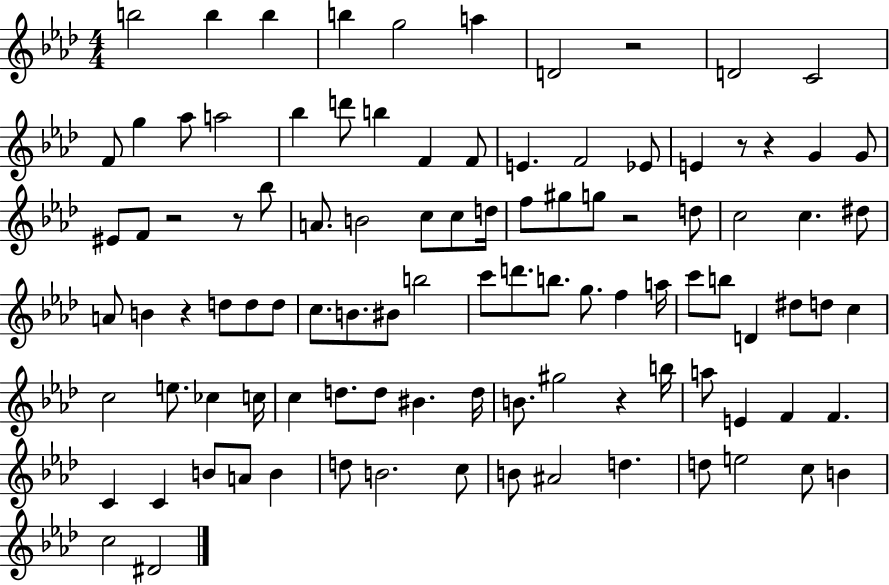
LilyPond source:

{
  \clef treble
  \numericTimeSignature
  \time 4/4
  \key aes \major
  b''2 b''4 b''4 | b''4 g''2 a''4 | d'2 r2 | d'2 c'2 | \break f'8 g''4 aes''8 a''2 | bes''4 d'''8 b''4 f'4 f'8 | e'4. f'2 ees'8 | e'4 r8 r4 g'4 g'8 | \break eis'8 f'8 r2 r8 bes''8 | a'8. b'2 c''8 c''8 d''16 | f''8 gis''8 g''8 r2 d''8 | c''2 c''4. dis''8 | \break a'8 b'4 r4 d''8 d''8 d''8 | c''8. b'8. bis'8 b''2 | c'''8 d'''8. b''8. g''8. f''4 a''16 | c'''8 b''8 d'4 dis''8 d''8 c''4 | \break c''2 e''8. ces''4 c''16 | c''4 d''8. d''8 bis'4. d''16 | b'8. gis''2 r4 b''16 | a''8 e'4 f'4 f'4. | \break c'4 c'4 b'8 a'8 b'4 | d''8 b'2. c''8 | b'8 ais'2 d''4. | d''8 e''2 c''8 b'4 | \break c''2 dis'2 | \bar "|."
}